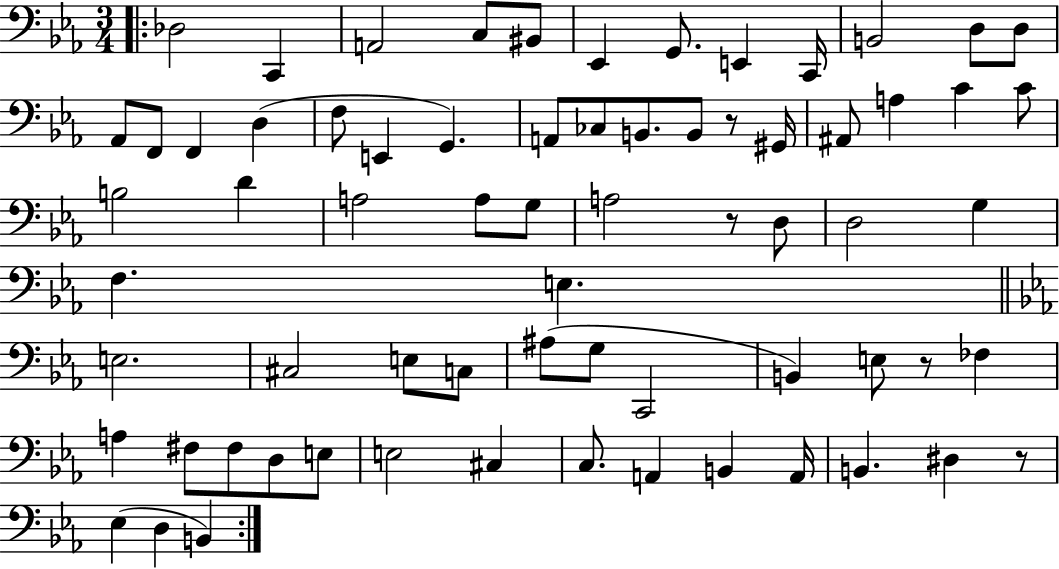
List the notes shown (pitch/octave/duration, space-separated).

Db3/h C2/q A2/h C3/e B#2/e Eb2/q G2/e. E2/q C2/s B2/h D3/e D3/e Ab2/e F2/e F2/q D3/q F3/e E2/q G2/q. A2/e Cb3/e B2/e. B2/e R/e G#2/s A#2/e A3/q C4/q C4/e B3/h D4/q A3/h A3/e G3/e A3/h R/e D3/e D3/h G3/q F3/q. E3/q. E3/h. C#3/h E3/e C3/e A#3/e G3/e C2/h B2/q E3/e R/e Fb3/q A3/q F#3/e F#3/e D3/e E3/e E3/h C#3/q C3/e. A2/q B2/q A2/s B2/q. D#3/q R/e Eb3/q D3/q B2/q